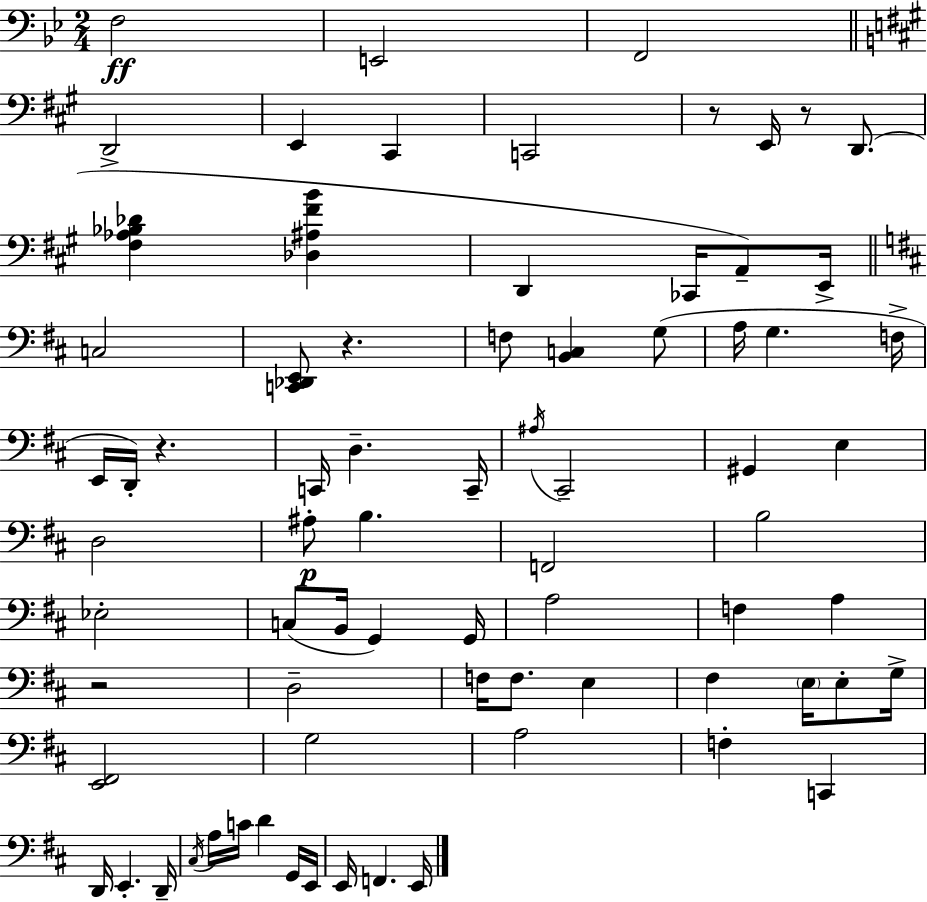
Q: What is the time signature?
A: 2/4